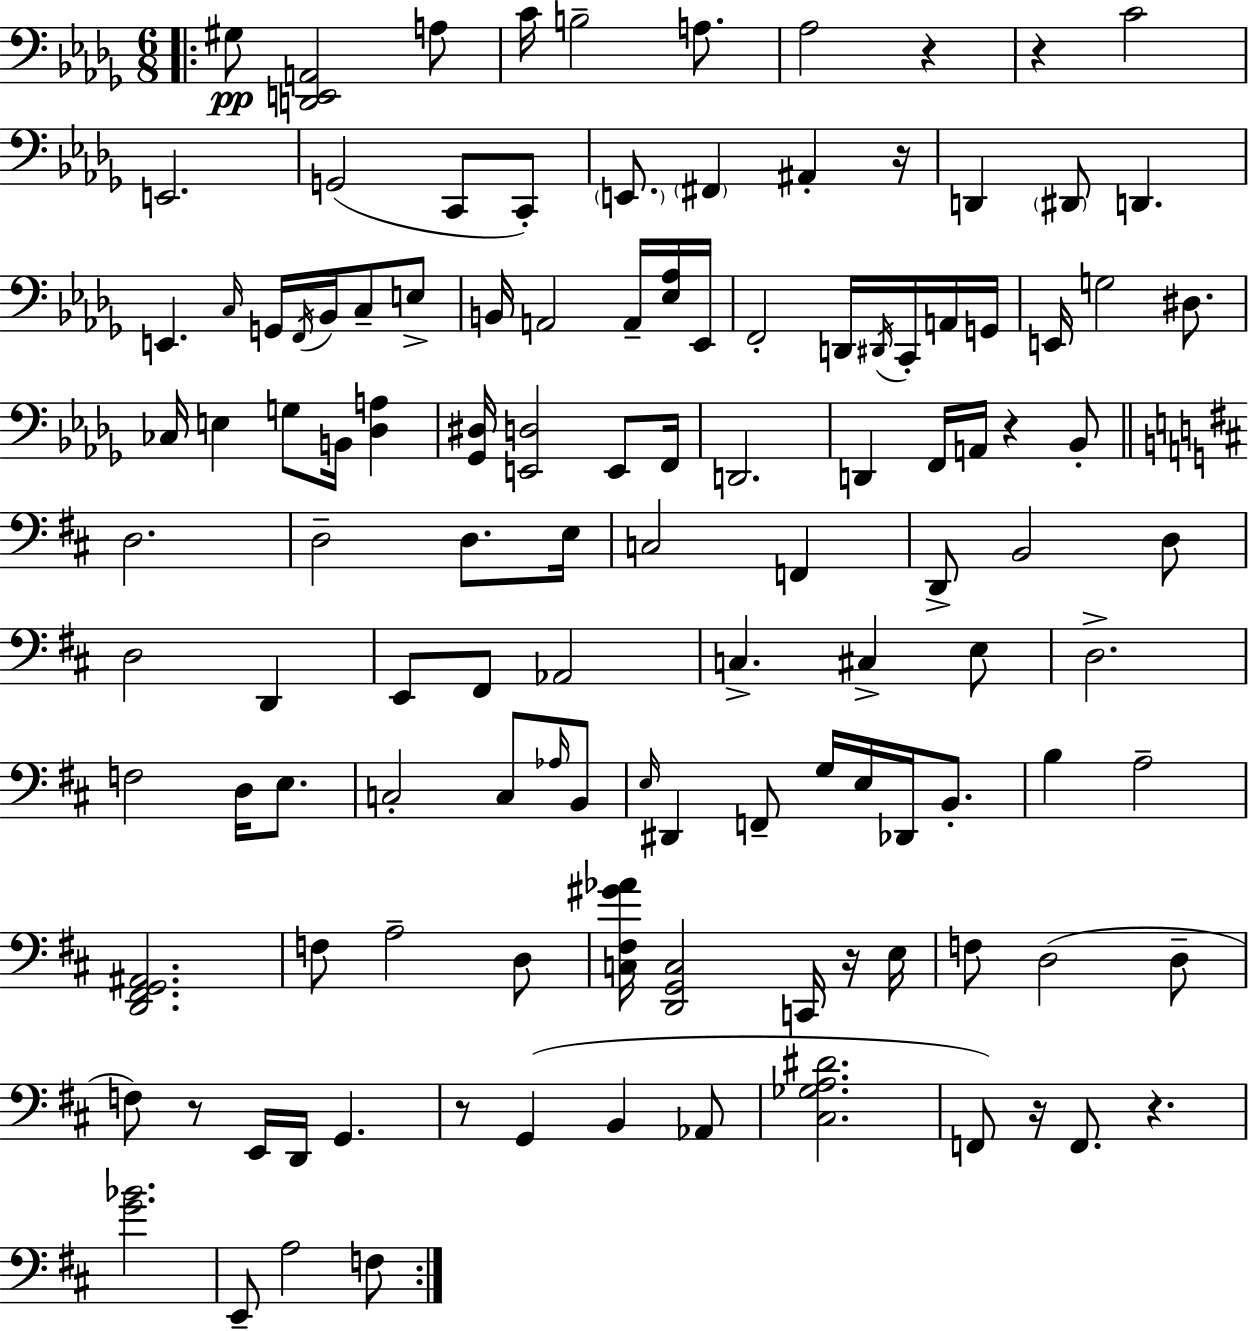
G#3/e [D2,E2,A2]/h A3/e C4/s B3/h A3/e. Ab3/h R/q R/q C4/h E2/h. G2/h C2/e C2/e E2/e. F#2/q A#2/q R/s D2/q D#2/e D2/q. E2/q. {C3/s} G2/s {F2/s} Bb2/s C3/e E3/e B2/s A2/h A2/s [Eb3,Ab3]/s Eb2/s F2/h D2/s {D#2/s} C2/s A2/s G2/s E2/s G3/h D#3/e. Cb3/s E3/q G3/e B2/s [Db3,A3]/q [Gb2,D#3]/s [E2,D3]/h E2/e F2/s D2/h. D2/q F2/s A2/s R/q Bb2/e D3/h. D3/h D3/e. E3/s C3/h F2/q D2/e B2/h D3/e D3/h D2/q E2/e F#2/e Ab2/h C3/q. C#3/q E3/e D3/h. F3/h D3/s E3/e. C3/h C3/e {Ab3/s} B2/e {E3/s} D#2/q F2/e G3/s E3/s Db2/s B2/e. B3/q A3/h [D2,F#2,G2,A#2]/h. F3/e A3/h D3/e [C3,F#3,G#4,Ab4]/s [D2,G2,C3]/h C2/s R/s E3/s F3/e D3/h D3/e F3/e R/e E2/s D2/s G2/q. R/e G2/q B2/q Ab2/e [C#3,Gb3,A3,D#4]/h. F2/e R/s F2/e. R/q. [G4,Bb4]/h. E2/e A3/h F3/e